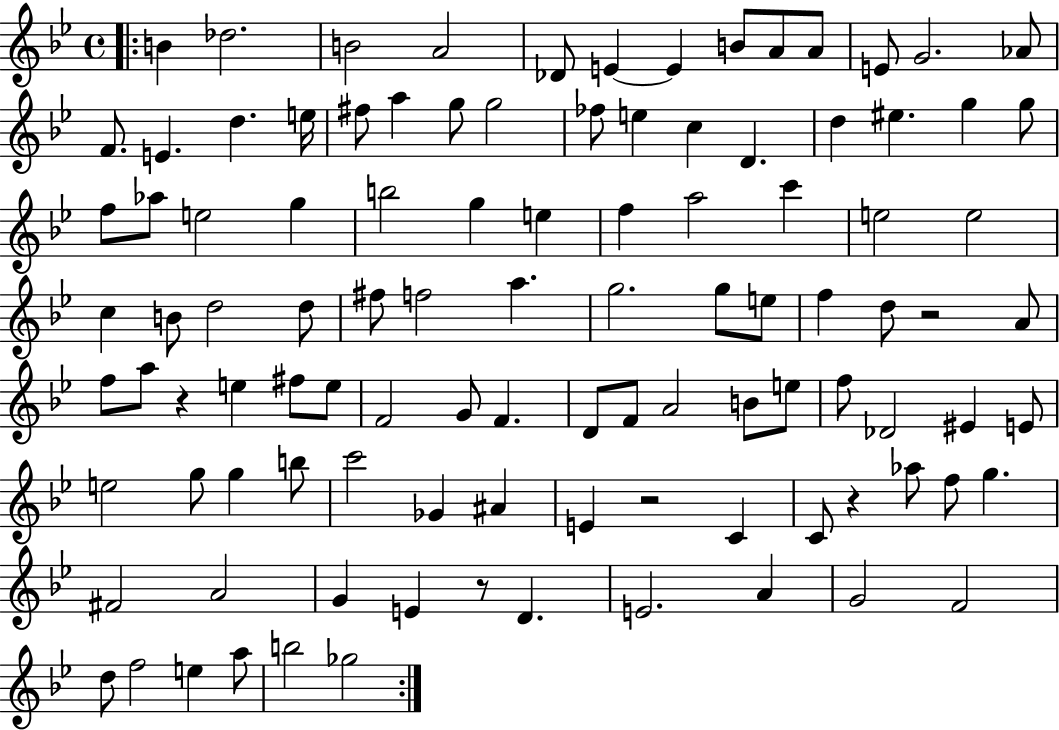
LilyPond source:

{
  \clef treble
  \time 4/4
  \defaultTimeSignature
  \key bes \major
  \repeat volta 2 { \bar ".|:" b'4 des''2. | b'2 a'2 | des'8 e'4~ e'4 b'8 a'8 a'8 | e'8 g'2. aes'8 | \break f'8. e'4. d''4. e''16 | fis''8 a''4 g''8 g''2 | fes''8 e''4 c''4 d'4. | d''4 eis''4. g''4 g''8 | \break f''8 aes''8 e''2 g''4 | b''2 g''4 e''4 | f''4 a''2 c'''4 | e''2 e''2 | \break c''4 b'8 d''2 d''8 | fis''8 f''2 a''4. | g''2. g''8 e''8 | f''4 d''8 r2 a'8 | \break f''8 a''8 r4 e''4 fis''8 e''8 | f'2 g'8 f'4. | d'8 f'8 a'2 b'8 e''8 | f''8 des'2 eis'4 e'8 | \break e''2 g''8 g''4 b''8 | c'''2 ges'4 ais'4 | e'4 r2 c'4 | c'8 r4 aes''8 f''8 g''4. | \break fis'2 a'2 | g'4 e'4 r8 d'4. | e'2. a'4 | g'2 f'2 | \break d''8 f''2 e''4 a''8 | b''2 ges''2 | }
}